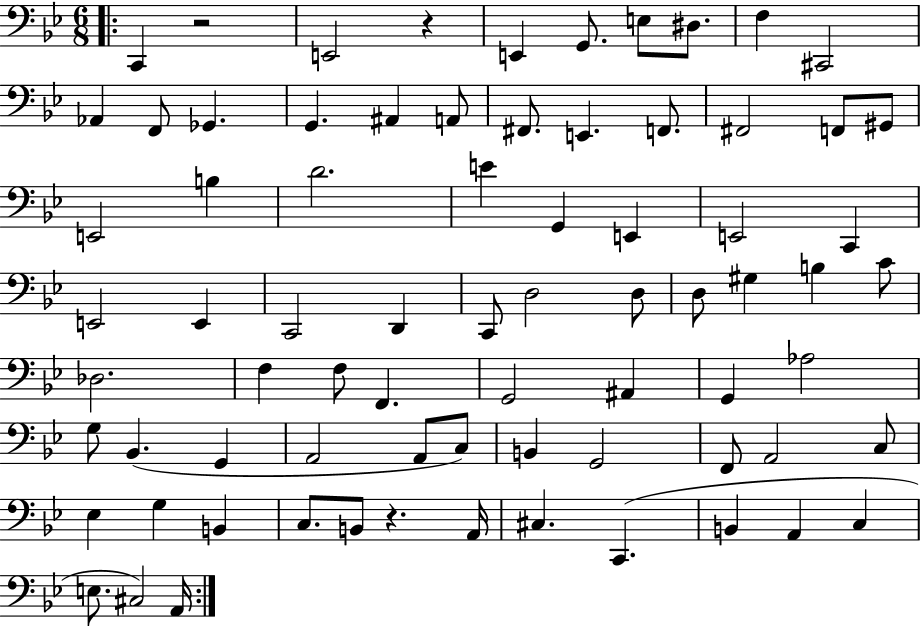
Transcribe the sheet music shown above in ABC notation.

X:1
T:
M:6/8
L:1/8
K:Bb clef=bass
|: C,,2 z4 | =E,,4 z2 | =E,,2 G,,3/2 =E, ^D,3/2 | F,2 ^C,,4 |
_A,,2 F,, _G,,3 | G,,3 ^A,,2 =A,, | ^F,,3/2 =E,,3 =F,,3/2 | ^F,,4 =F,, ^G,, |
=E,,4 =B,2 | D6 | =E2 G,,2 =E,,2 | =E,,4 C,,2 |
=E,,4 =E,,2 | C,,4 D,,2 | C,, D,4 D, | D, ^G,2 =B,2 C |
_D,6 | F,2 F, F,,3 | G,,4 ^A,,2 | G,,2 _A,4 |
G, (B,,3 G,,2 | A,,4 A,, C,) | =B,,2 G,,4 | F,, A,,4 C, |
E,2 G,2 =B,,2 | C,3/2 =B,, z3 A,,/2 | ^C,3 (=C,,3 | =B,,2 A,,2 C,2 |
=E,3/2 ^C,4) A,,/2 :|